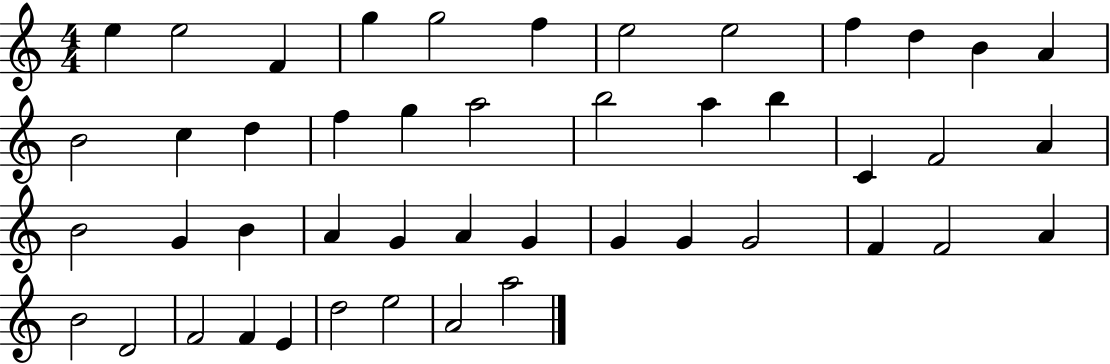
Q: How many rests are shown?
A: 0